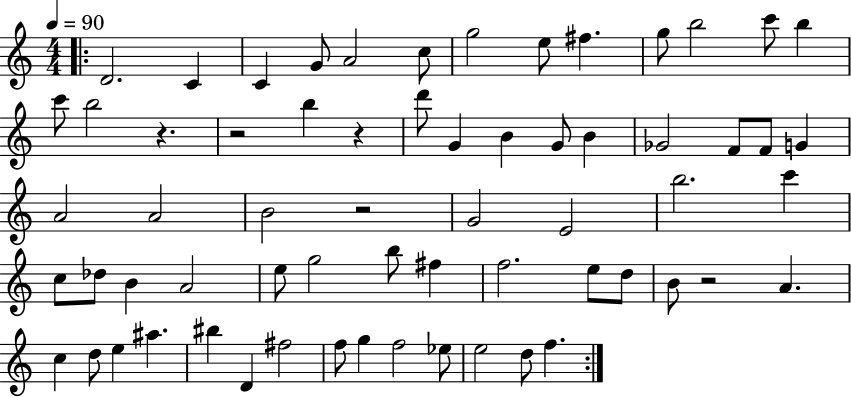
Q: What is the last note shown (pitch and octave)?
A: F5